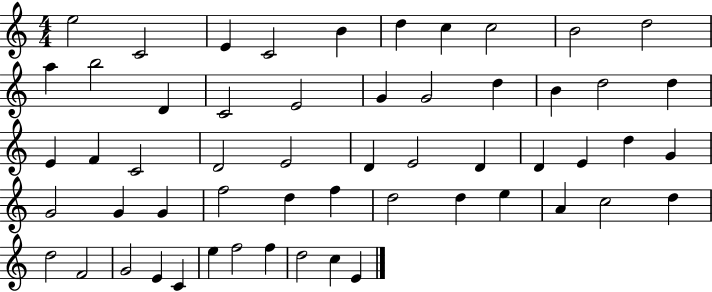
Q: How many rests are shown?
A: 0